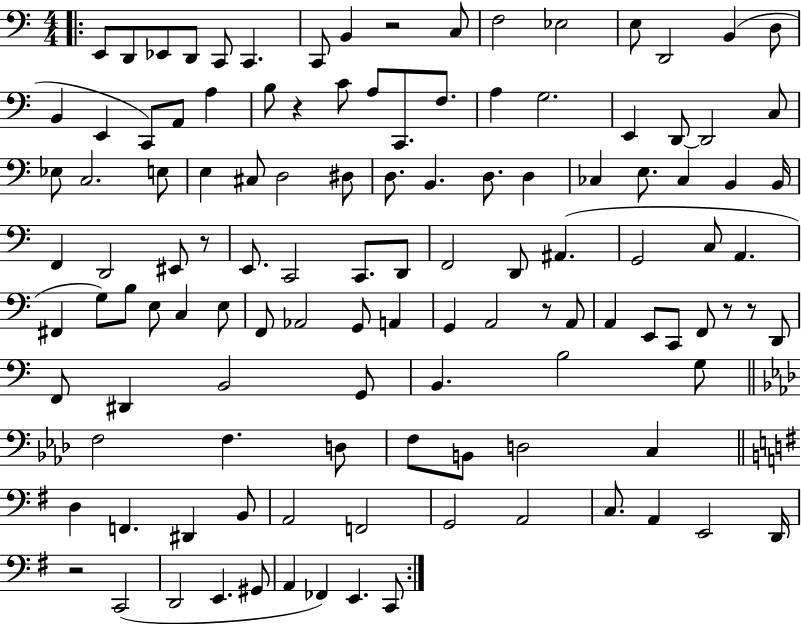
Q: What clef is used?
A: bass